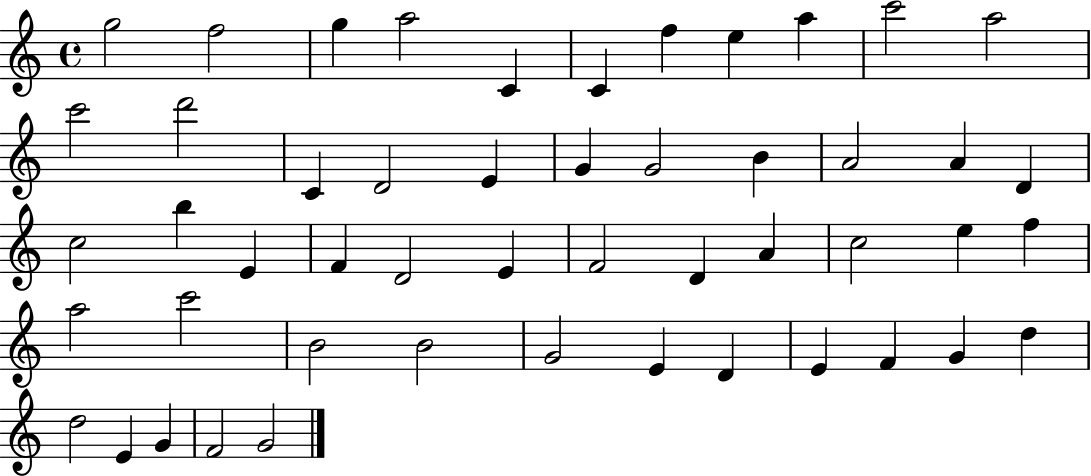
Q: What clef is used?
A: treble